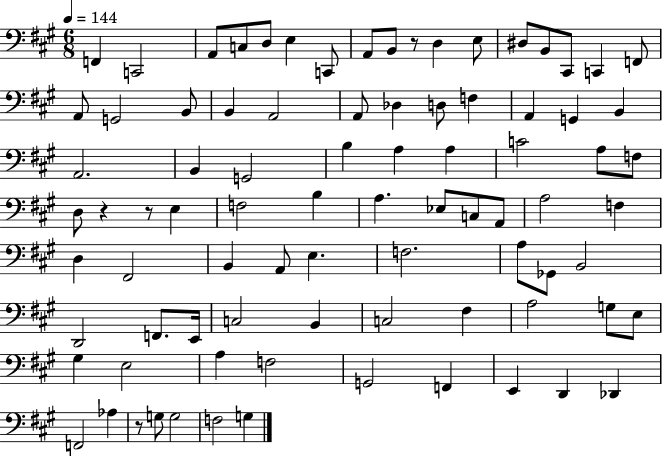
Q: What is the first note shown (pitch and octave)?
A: F2